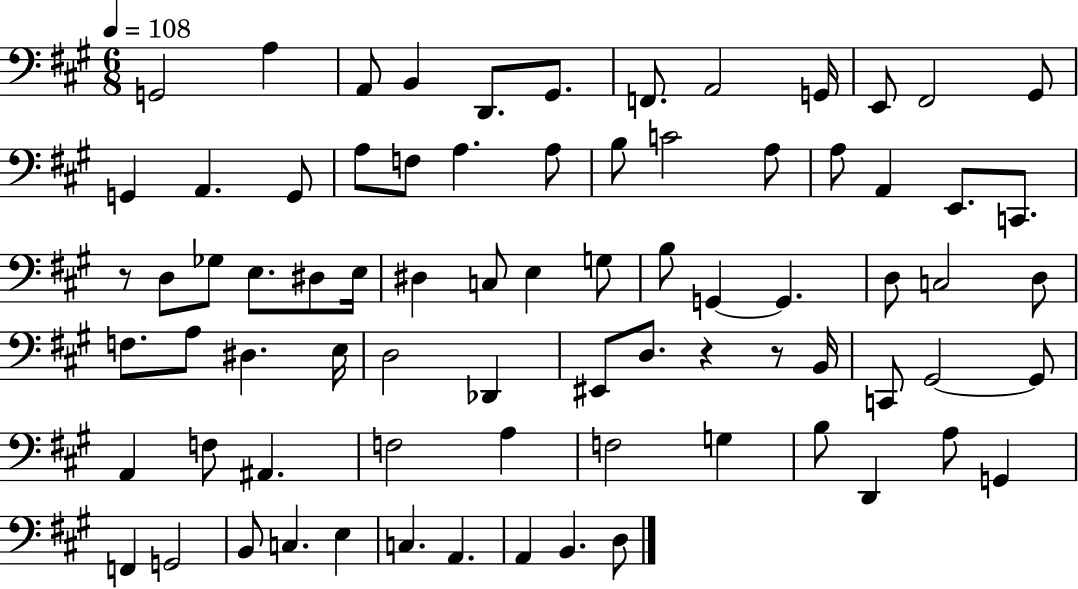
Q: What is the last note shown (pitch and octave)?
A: D3